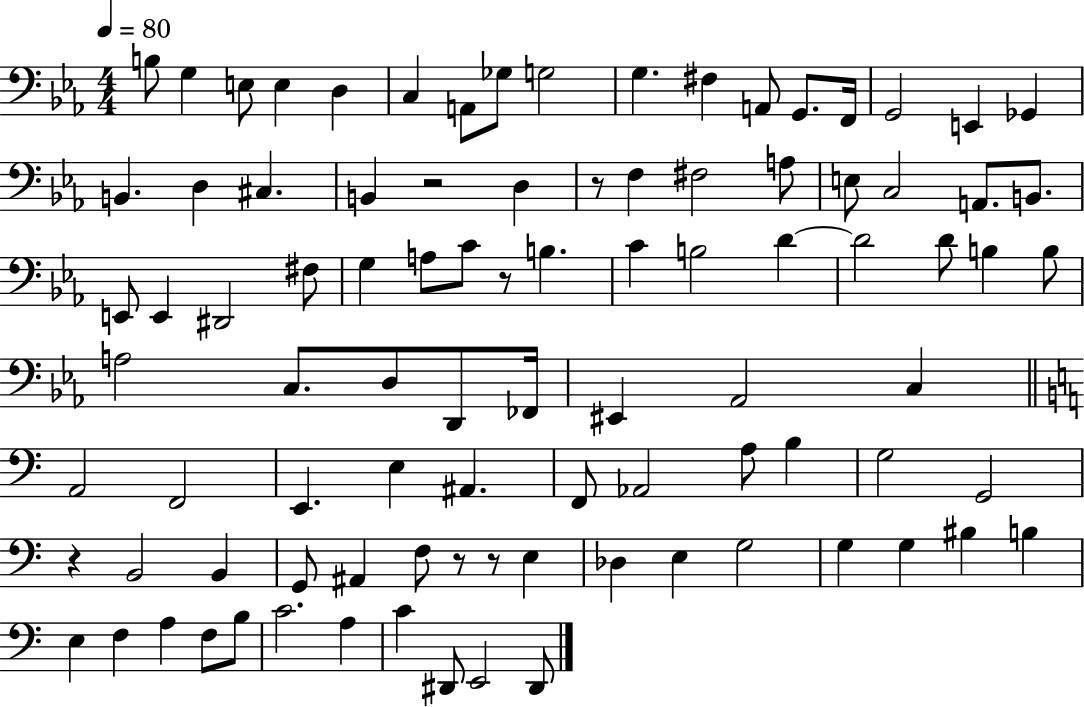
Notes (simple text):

B3/e G3/q E3/e E3/q D3/q C3/q A2/e Gb3/e G3/h G3/q. F#3/q A2/e G2/e. F2/s G2/h E2/q Gb2/q B2/q. D3/q C#3/q. B2/q R/h D3/q R/e F3/q F#3/h A3/e E3/e C3/h A2/e. B2/e. E2/e E2/q D#2/h F#3/e G3/q A3/e C4/e R/e B3/q. C4/q B3/h D4/q D4/h D4/e B3/q B3/e A3/h C3/e. D3/e D2/e Fb2/s E#2/q Ab2/h C3/q A2/h F2/h E2/q. E3/q A#2/q. F2/e Ab2/h A3/e B3/q G3/h G2/h R/q B2/h B2/q G2/e A#2/q F3/e R/e R/e E3/q Db3/q E3/q G3/h G3/q G3/q B#3/q B3/q E3/q F3/q A3/q F3/e B3/e C4/h. A3/q C4/q D#2/e E2/h D#2/e